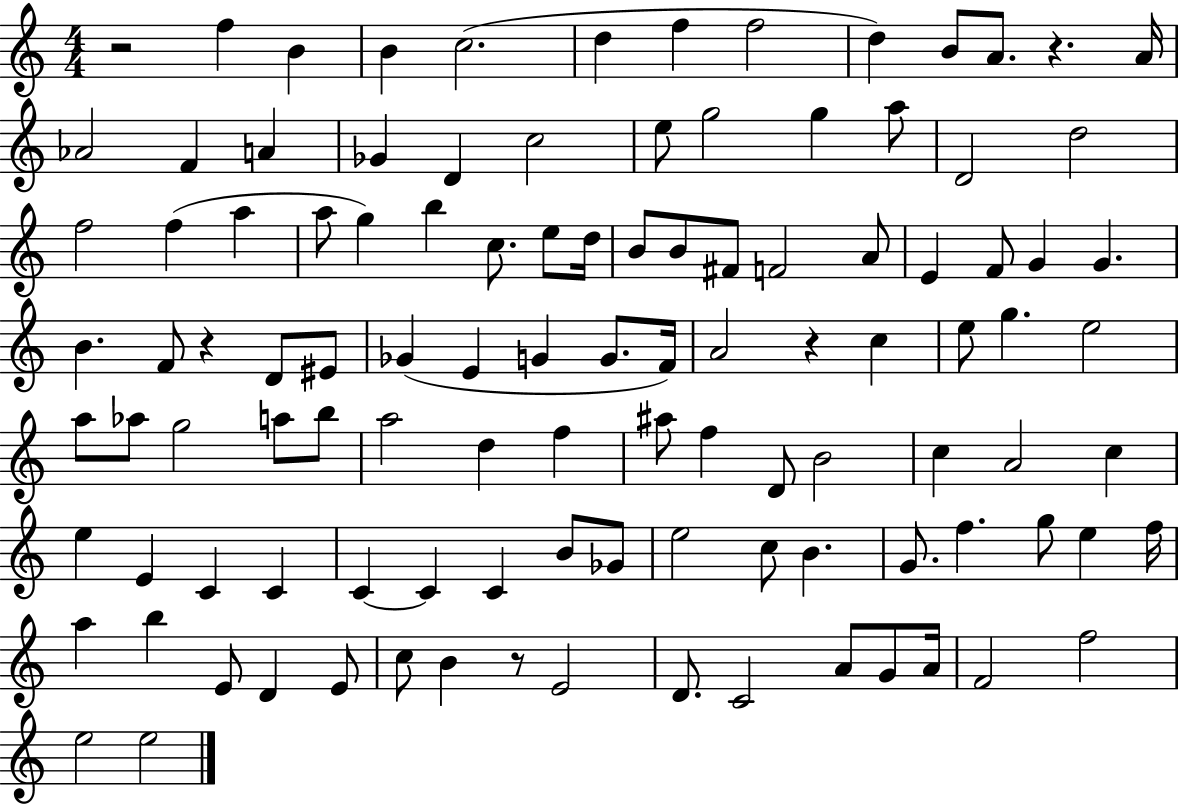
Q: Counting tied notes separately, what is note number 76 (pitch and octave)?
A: C4